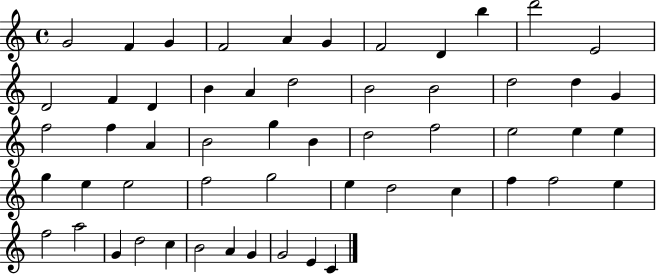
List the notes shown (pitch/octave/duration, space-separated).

G4/h F4/q G4/q F4/h A4/q G4/q F4/h D4/q B5/q D6/h E4/h D4/h F4/q D4/q B4/q A4/q D5/h B4/h B4/h D5/h D5/q G4/q F5/h F5/q A4/q B4/h G5/q B4/q D5/h F5/h E5/h E5/q E5/q G5/q E5/q E5/h F5/h G5/h E5/q D5/h C5/q F5/q F5/h E5/q F5/h A5/h G4/q D5/h C5/q B4/h A4/q G4/q G4/h E4/q C4/q